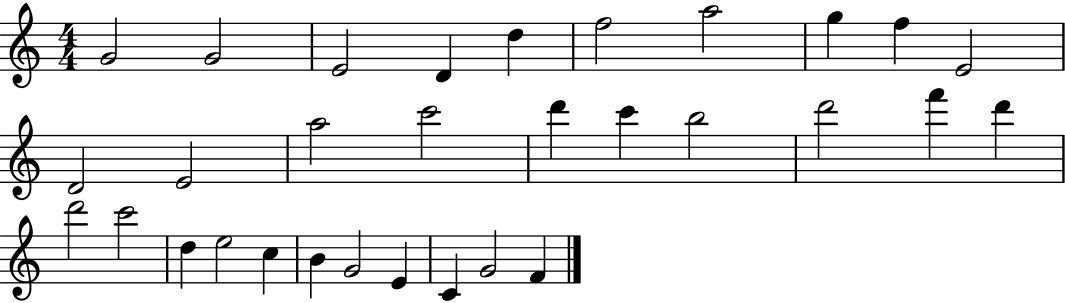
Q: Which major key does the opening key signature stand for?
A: C major